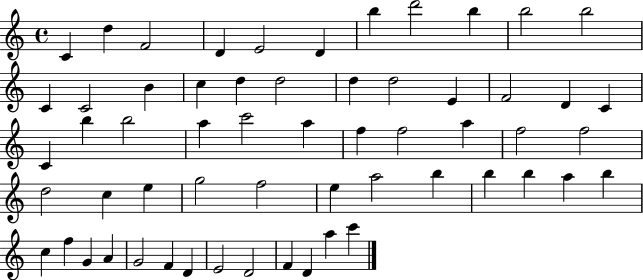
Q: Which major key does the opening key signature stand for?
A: C major